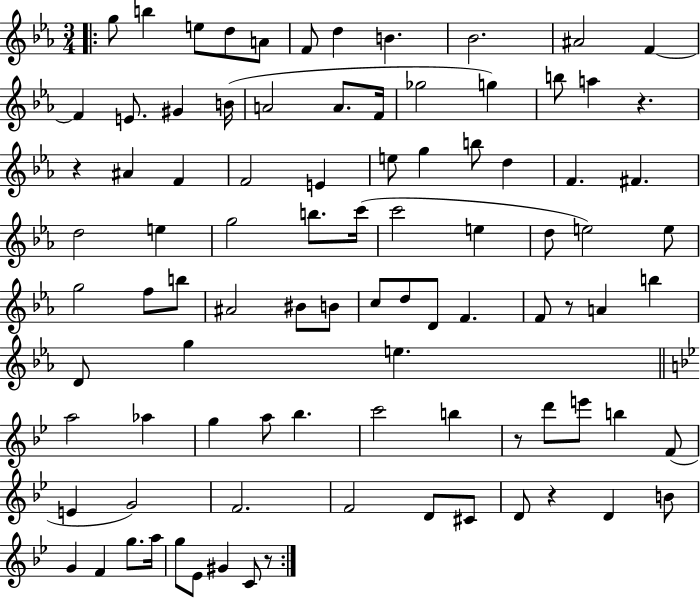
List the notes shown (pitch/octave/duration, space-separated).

G5/e B5/q E5/e D5/e A4/e F4/e D5/q B4/q. Bb4/h. A#4/h F4/q F4/q E4/e. G#4/q B4/s A4/h A4/e. F4/s Gb5/h G5/q B5/e A5/q R/q. R/q A#4/q F4/q F4/h E4/q E5/e G5/q B5/e D5/q F4/q. F#4/q. D5/h E5/q G5/h B5/e. C6/s C6/h E5/q D5/e E5/h E5/e G5/h F5/e B5/e A#4/h B#4/e B4/e C5/e D5/e D4/e F4/q. F4/e R/e A4/q B5/q D4/e G5/q E5/q. A5/h Ab5/q G5/q A5/e Bb5/q. C6/h B5/q R/e D6/e E6/e B5/q F4/e E4/q G4/h F4/h. F4/h D4/e C#4/e D4/e R/q D4/q B4/e G4/q F4/q G5/e. A5/s G5/e Eb4/e G#4/q C4/e R/e